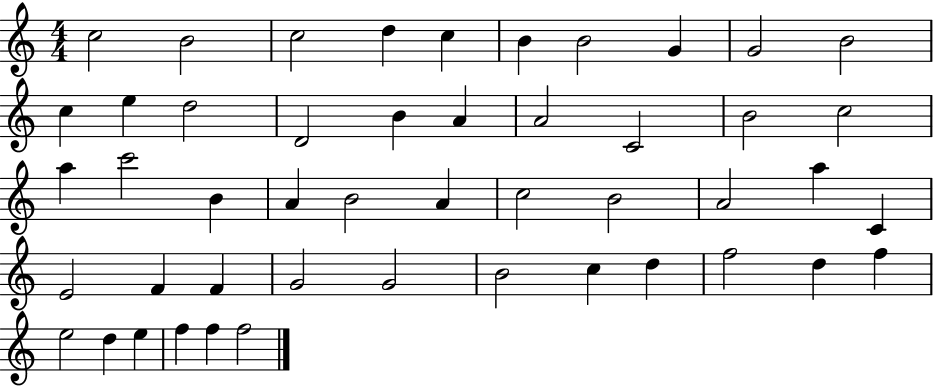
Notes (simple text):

C5/h B4/h C5/h D5/q C5/q B4/q B4/h G4/q G4/h B4/h C5/q E5/q D5/h D4/h B4/q A4/q A4/h C4/h B4/h C5/h A5/q C6/h B4/q A4/q B4/h A4/q C5/h B4/h A4/h A5/q C4/q E4/h F4/q F4/q G4/h G4/h B4/h C5/q D5/q F5/h D5/q F5/q E5/h D5/q E5/q F5/q F5/q F5/h